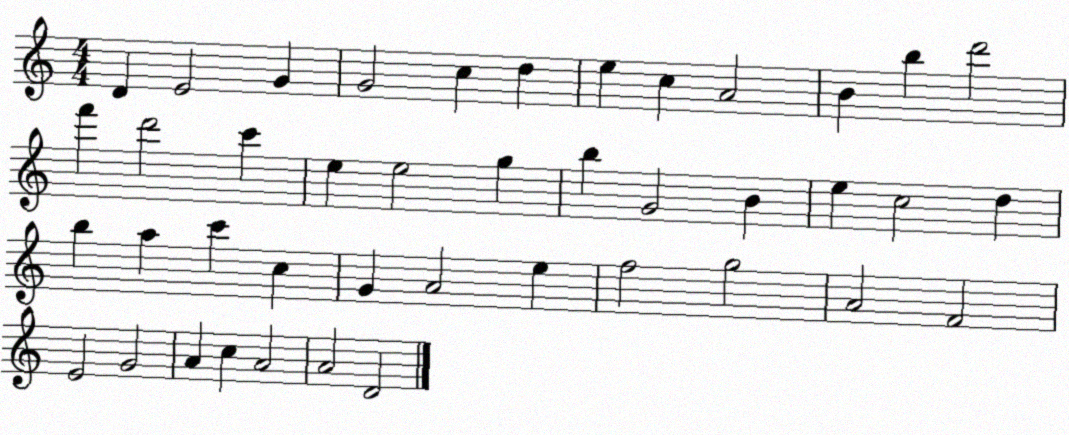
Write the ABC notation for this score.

X:1
T:
M:4/4
L:1/8
K:C
D2 E4 G2 | G4 c2 d2 | e2 c2 A4 | B2 b2 d'4 |
f'2 d'4 c'2 | e2 e4 g2 | b2 G4 B2 | e2 c4 d2 |
b2 a2 c'2 c2 | G2 A4 e2 | f4 g4 | A4 F4 |
E4 G4 | A2 c2 A4 | A4 D4 |]